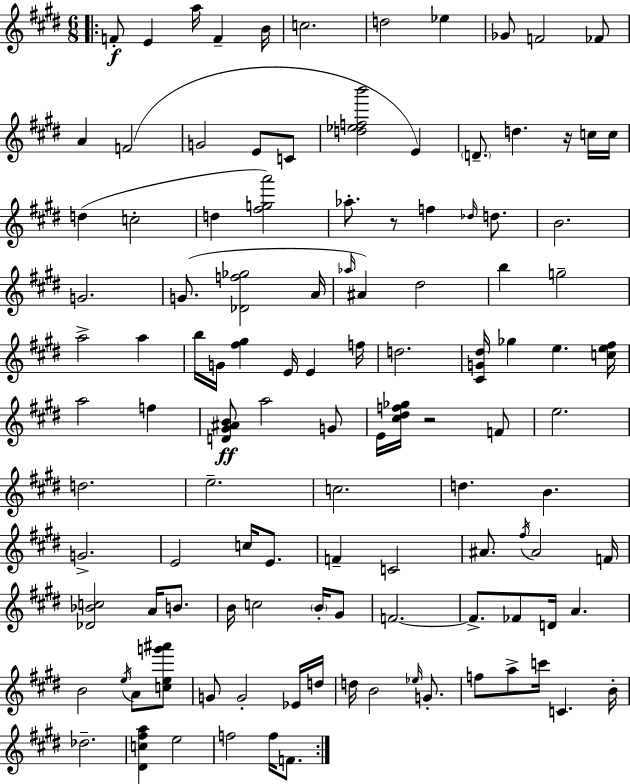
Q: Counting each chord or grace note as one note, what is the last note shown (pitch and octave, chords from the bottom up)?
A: F4